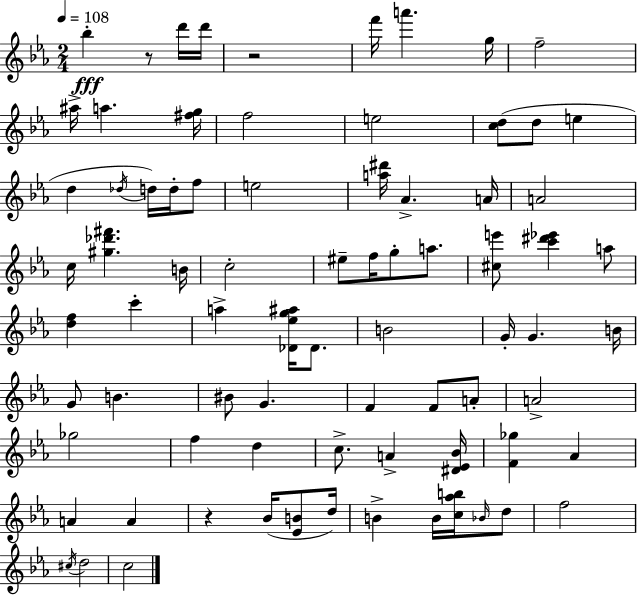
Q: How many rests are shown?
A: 3